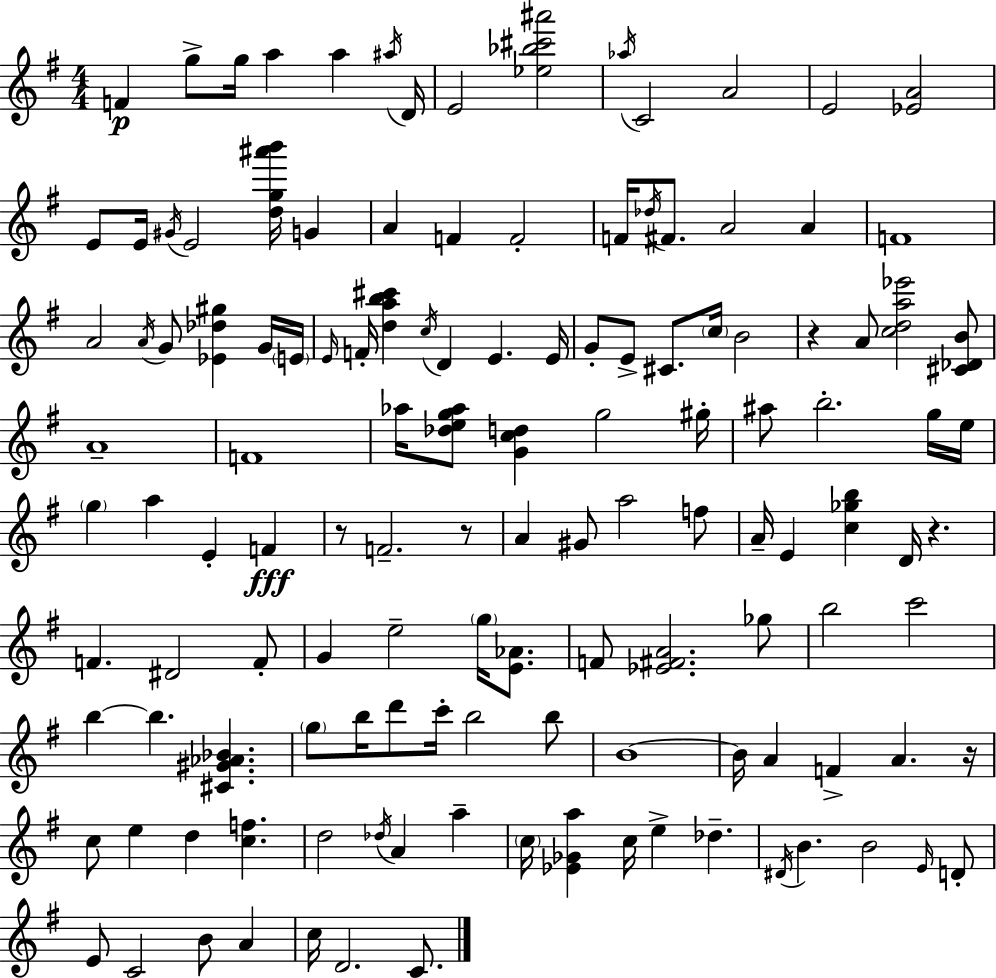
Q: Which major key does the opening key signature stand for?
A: G major